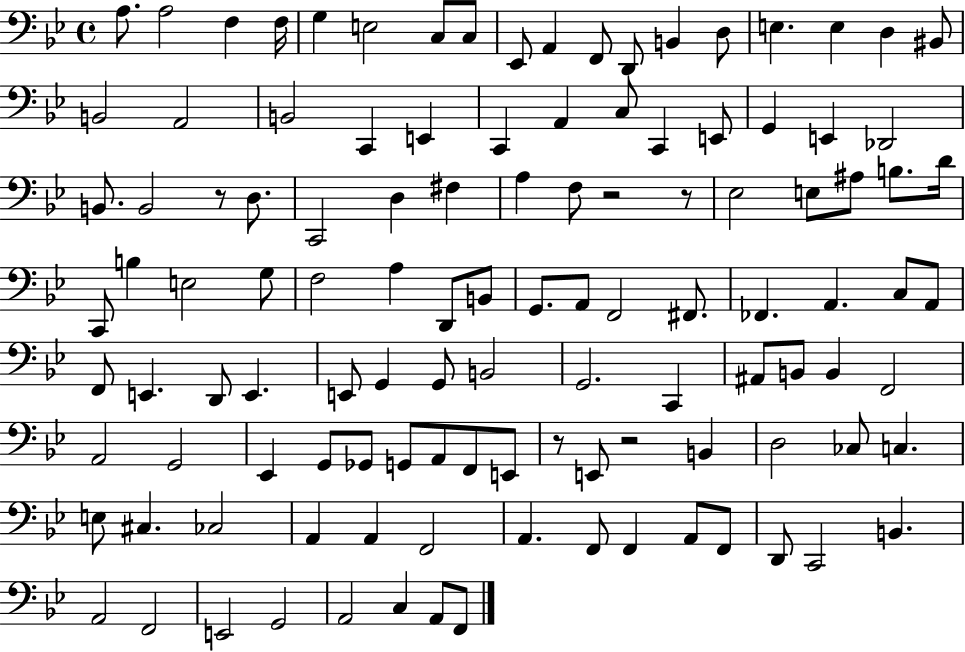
{
  \clef bass
  \time 4/4
  \defaultTimeSignature
  \key bes \major
  a8. a2 f4 f16 | g4 e2 c8 c8 | ees,8 a,4 f,8 d,8 b,4 d8 | e4. e4 d4 bis,8 | \break b,2 a,2 | b,2 c,4 e,4 | c,4 a,4 c8 c,4 e,8 | g,4 e,4 des,2 | \break b,8. b,2 r8 d8. | c,2 d4 fis4 | a4 f8 r2 r8 | ees2 e8 ais8 b8. d'16 | \break c,8 b4 e2 g8 | f2 a4 d,8 b,8 | g,8. a,8 f,2 fis,8. | fes,4. a,4. c8 a,8 | \break f,8 e,4. d,8 e,4. | e,8 g,4 g,8 b,2 | g,2. c,4 | ais,8 b,8 b,4 f,2 | \break a,2 g,2 | ees,4 g,8 ges,8 g,8 a,8 f,8 e,8 | r8 e,8 r2 b,4 | d2 ces8 c4. | \break e8 cis4. ces2 | a,4 a,4 f,2 | a,4. f,8 f,4 a,8 f,8 | d,8 c,2 b,4. | \break a,2 f,2 | e,2 g,2 | a,2 c4 a,8 f,8 | \bar "|."
}